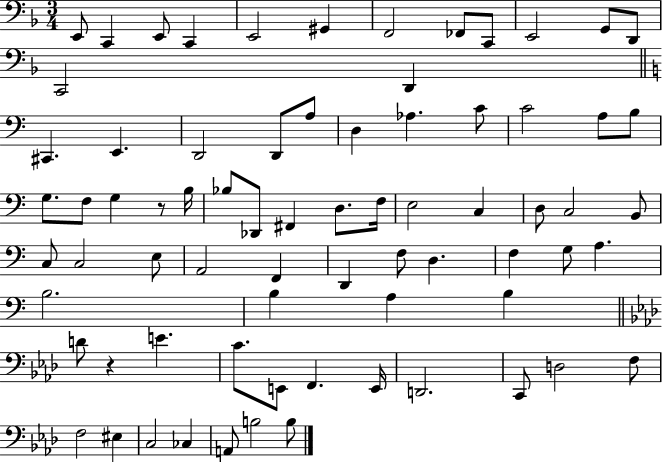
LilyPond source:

{
  \clef bass
  \numericTimeSignature
  \time 3/4
  \key f \major
  e,8 c,4 e,8 c,4 | e,2 gis,4 | f,2 fes,8 c,8 | e,2 g,8 d,8 | \break c,2 d,4 | \bar "||" \break \key c \major cis,4. e,4. | d,2 d,8 a8 | d4 aes4. c'8 | c'2 a8 b8 | \break g8. f8 g4 r8 b16 | bes8 des,8 fis,4 d8. f16 | e2 c4 | d8 c2 b,8 | \break c8 c2 e8 | a,2 f,4 | d,4 f8 d4. | f4 g8 a4. | \break b2. | b4 a4 b4 | \bar "||" \break \key aes \major d'8 r4 e'4. | c'8. e,8 f,4. e,16 | d,2. | c,8 d2 f8 | \break f2 eis4 | c2 ces4 | a,8 b2 b8 | \bar "|."
}